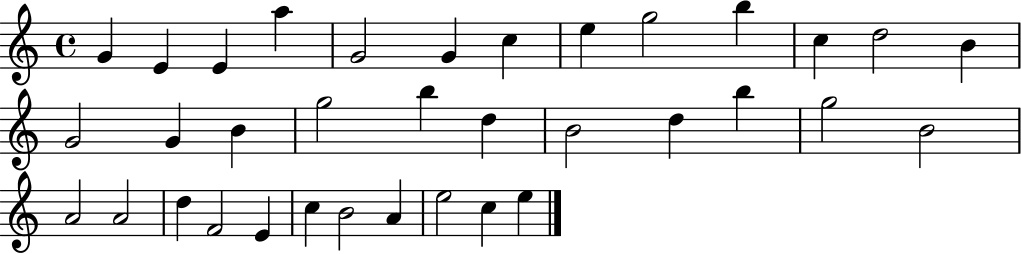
X:1
T:
M:C
L:1/8
K:C
G2 E2 E2 a2 | G4 G2 c2 | e2 g4 b2 | c2 d4 B2 |
G4 G2 B2 | g4 b2 d2 | B4 d2 b2 | g4 B4 |
A4 A4 | d2 F4 E2 | c2 B4 A2 | e4 c2 e2 |]